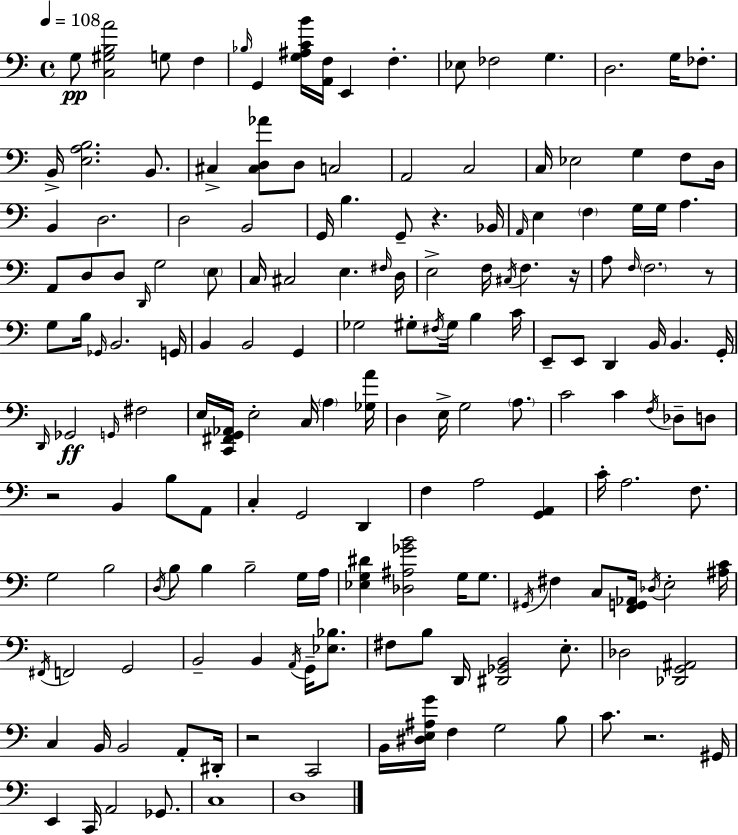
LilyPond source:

{
  \clef bass
  \time 4/4
  \defaultTimeSignature
  \key a \minor
  \tempo 4 = 108
  g8\pp <c gis b a'>2 g8 f4 | \grace { bes16 } g,4 <g ais c' b'>16 <a, f>16 e,4 f4.-. | ees8 fes2 g4. | d2. g16 fes8.-. | \break b,16-> <e a b>2. b,8. | cis4-> <cis d aes'>8 d8 c2 | a,2 c2 | c16 ees2 g4 f8 d16 | \break b,4 d2. | d2 b,2 | g,16 b4. g,8-- r4. bes,16 | \grace { a,16 } e4 \parenthesize f4 g16 g16 a4. | \break a,8 d8 d8 \grace { d,16 } g2 \parenthesize e8 | c16 cis2 e4. \grace { fis16 } d16 | e2-> f16 \acciaccatura { cis16 } f4. r16 | a8 \grace { f16 } \parenthesize f2. r8 | \break g8 b16 \grace { ges,16 } b,2. g,16 | b,4 b,2 g,4 | ges2 gis8-. \acciaccatura { fis16 } gis16 b4 c'16 | e,8-- e,8 d,4 b,16 b,4. g,16-. | \break \grace { d,16 } ges,2\ff \grace { g,16 } fis2 | e16 <c, fis, g, aes,>16 e2-. c16 \parenthesize a4 <ges a'>16 | d4 e16-> g2 \parenthesize a8. | c'2 c'4 \acciaccatura { f16 } des8-- d8 | \break r2 b,4 b8 a,8 | c4-. g,2 d,4 | f4 a2 <g, a,>4 | c'16-. a2. f8. | \break g2 b2 | \acciaccatura { d16 } b8 b4 b2-- g16 a16 | <ees g dis'>4 <des ais ges' b'>2 g16 g8. | \acciaccatura { gis,16 } fis4 c8 <f, g, aes,>16 \acciaccatura { des16 } e2-. <ais c'>16 | \break \acciaccatura { fis,16 } f,2 g,2 | b,2-- b,4 \acciaccatura { a,16 } g,16-- <ees bes>8. | fis8 b8 d,16 <dis, ges, b,>2 e8.-. | des2 <des, g, ais,>2 | \break c4 b,16 b,2 a,8-. dis,16-. | r2 c,2 | b,16 <dis e ais g'>16 f4 g2 b8 | c'8. r2. gis,16 | \break e,4 c,16 a,2 ges,8. | c1 | d1 | \bar "|."
}